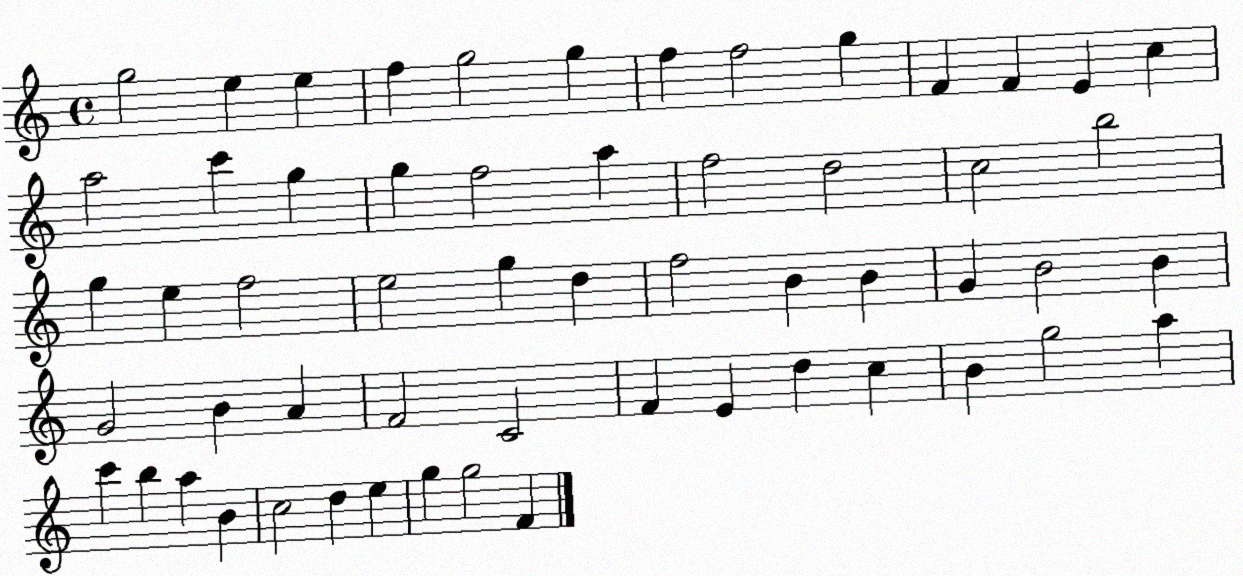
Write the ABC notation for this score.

X:1
T:
M:C
L:1/8
K:C
g4 e2 e2 | f2 g4 g2 | f2 f4 g2 | F2 F2 E2 c2 |
a4 c'2 g2 | g2 f4 a2 | f4 d4 | c4 b4 |
g2 e2 f4 | e4 g2 d2 | f4 B2 B2 | G2 B4 B2 |
G4 B2 A2 | F4 C4 | F2 E2 d2 c2 | B2 g4 a2 |
c'2 b2 a2 B2 | c4 d2 e2 | g2 g4 F2 |]